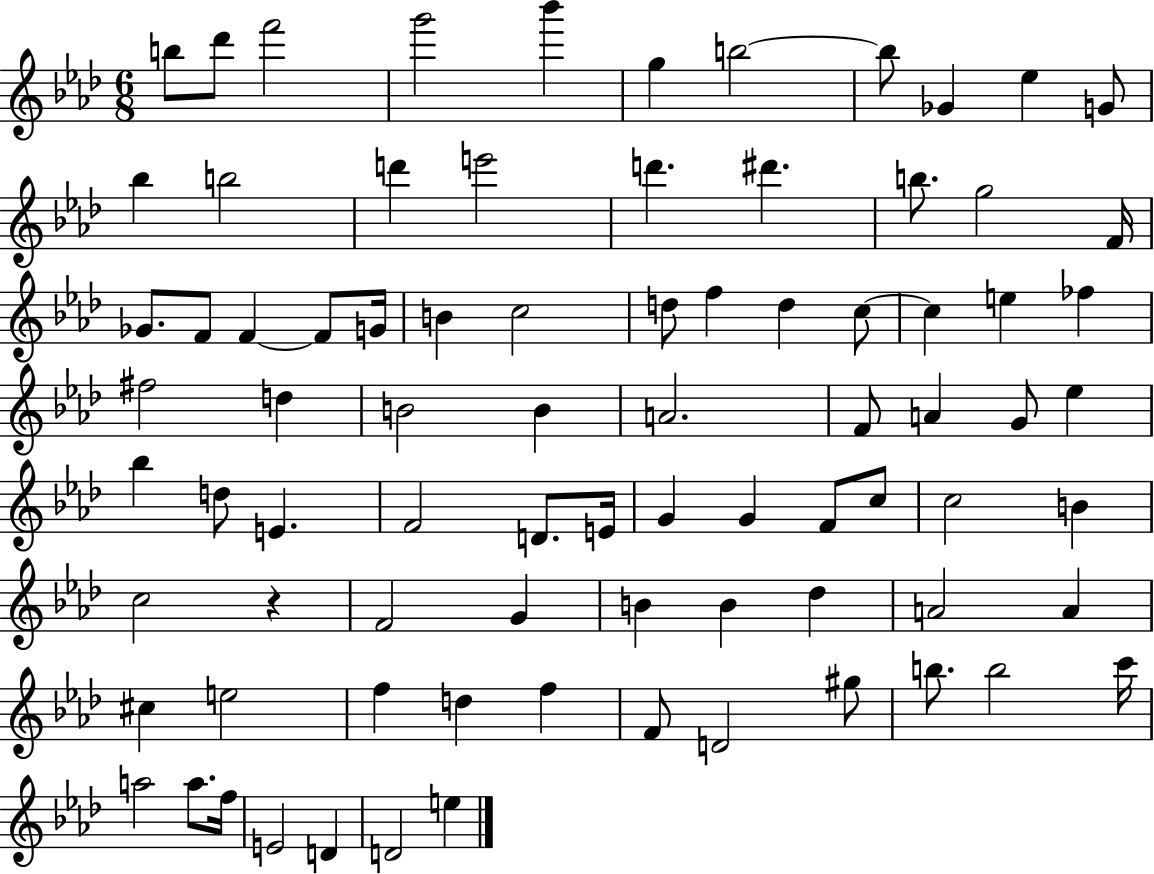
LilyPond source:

{
  \clef treble
  \numericTimeSignature
  \time 6/8
  \key aes \major
  b''8 des'''8 f'''2 | g'''2 bes'''4 | g''4 b''2~ | b''8 ges'4 ees''4 g'8 | \break bes''4 b''2 | d'''4 e'''2 | d'''4. dis'''4. | b''8. g''2 f'16 | \break ges'8. f'8 f'4~ f'8 g'16 | b'4 c''2 | d''8 f''4 d''4 c''8~ | c''4 e''4 fes''4 | \break fis''2 d''4 | b'2 b'4 | a'2. | f'8 a'4 g'8 ees''4 | \break bes''4 d''8 e'4. | f'2 d'8. e'16 | g'4 g'4 f'8 c''8 | c''2 b'4 | \break c''2 r4 | f'2 g'4 | b'4 b'4 des''4 | a'2 a'4 | \break cis''4 e''2 | f''4 d''4 f''4 | f'8 d'2 gis''8 | b''8. b''2 c'''16 | \break a''2 a''8. f''16 | e'2 d'4 | d'2 e''4 | \bar "|."
}